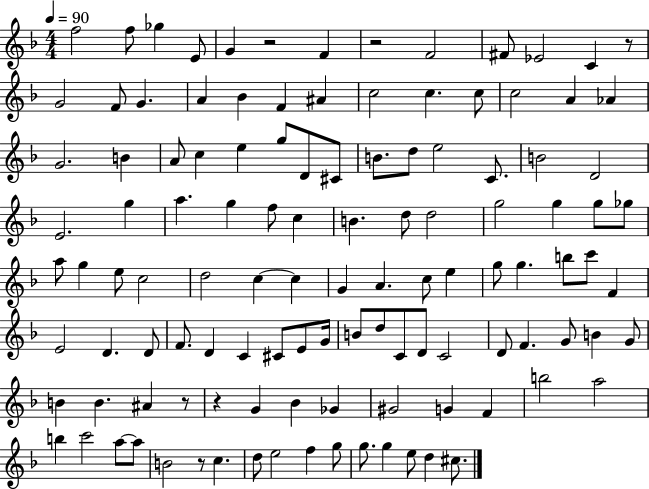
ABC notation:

X:1
T:
M:4/4
L:1/8
Q:1/4=90
K:F
f4 f _g2 E | G2 z4 F2 | z4 F4 | ^F _E4 C2 z |
G4 F G3 | A2 B2 F2 ^A2 | c4 c3 c | c4 A2 _A2 |
G6 =B2 | A c2 e2 g D ^C | =B3/2 d e4 C3/2 | =B4 D4 |
E6 g2 | a3 g2 f c2 | =B3 d d4 | g4 g2 g _g |
a g2 e c4 | d4 c2- c2 | G2 A3 c e2 | g g3 =b c' F2 |
E4 D3 D | F3/2 D2 C2 ^C E G/2 | =B d C D C4 | D F3 G =B2 G |
=B2 =B3 ^A2 z | z2 G2 B2 _G2 | ^G4 =G2 F2 | =b4 a4 |
=b2 c'4 a- a | =B4 z c3 | d e4 f2 g | g3/2 g2 e d2 ^c3/2 |]